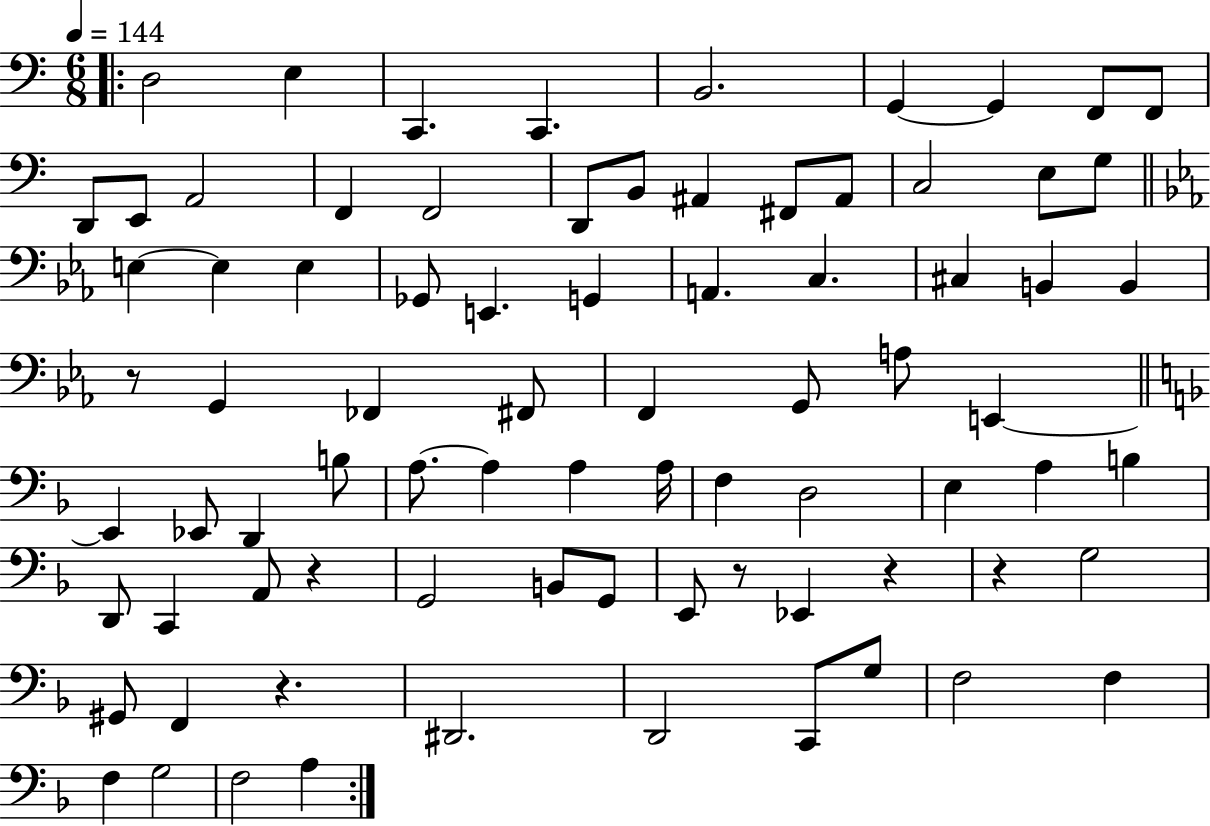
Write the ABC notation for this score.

X:1
T:
M:6/8
L:1/8
Q:1/4=144
K:C clef=bass
|: D,4 E,2 | C,,3 C,,3 | B,,6 | G,,2- G,,2 F,, F,, |
D,, E,, A,,4 | F,,2 F,,4 | D,, B,, ^A,,2 ^F,, ^A,, | C,4 E, G, ||
K:Eb clef=bass
=E,2- =E,2 =E,2 | _G,, =E,,3 =G,,2 | =A,,3 C,3 | ^C,2 =B,,2 =B,,2 |
z G,,2 _F,,2 ^F,, | F,,2 G,, =A, =E,,2- ||
K:F clef=bass
E,,2 _E,, D,,2 =B, | A,3/2- A,2 A,2 A,/2 | F,2 D,4 | E,2 A,2 =B,2 |
D,, C,,2 A,, z2 | G,,4 =B,, G,, | E,, z _E,,2 z2 | z2 G,4 |
^G,, F,,2 z3 | ^D,,6 | D,,4 C,, G, | F,4 F,2 |
F,2 G,4 | F,4 A,2 :|